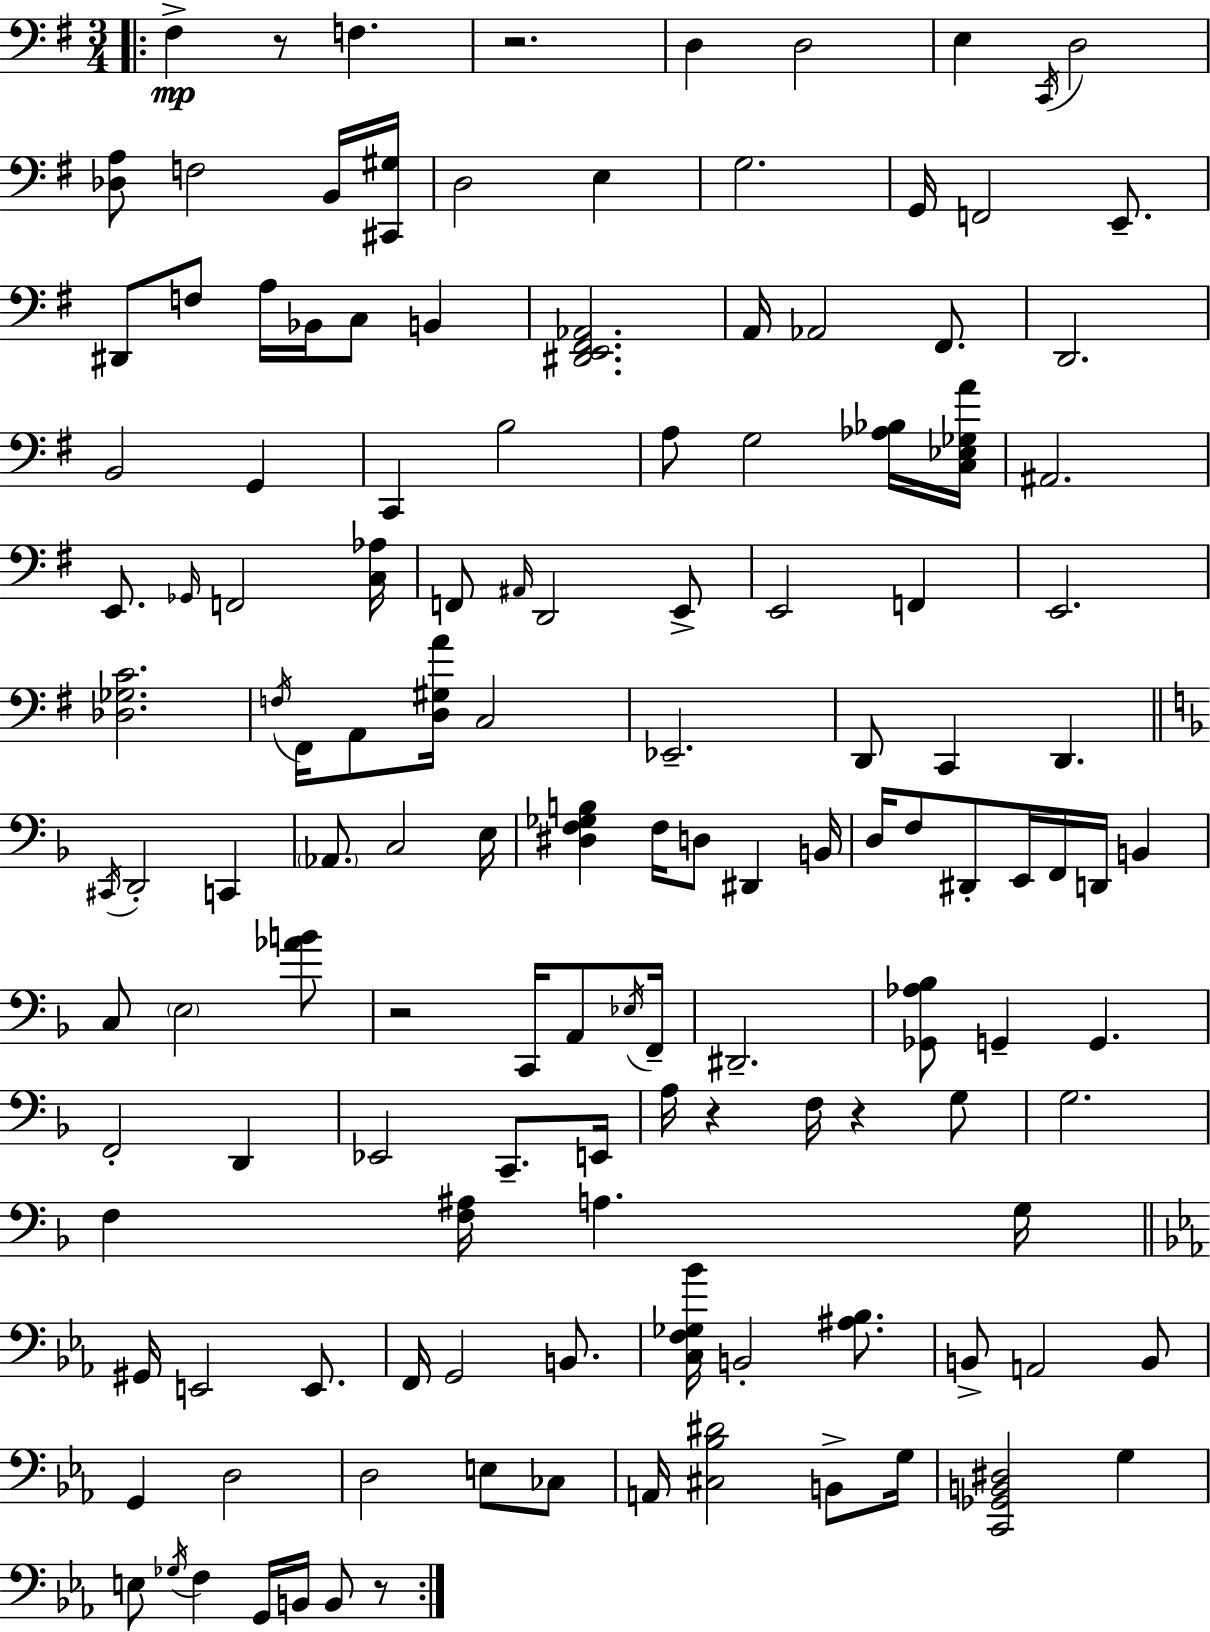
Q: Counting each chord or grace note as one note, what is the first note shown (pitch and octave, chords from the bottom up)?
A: F#3